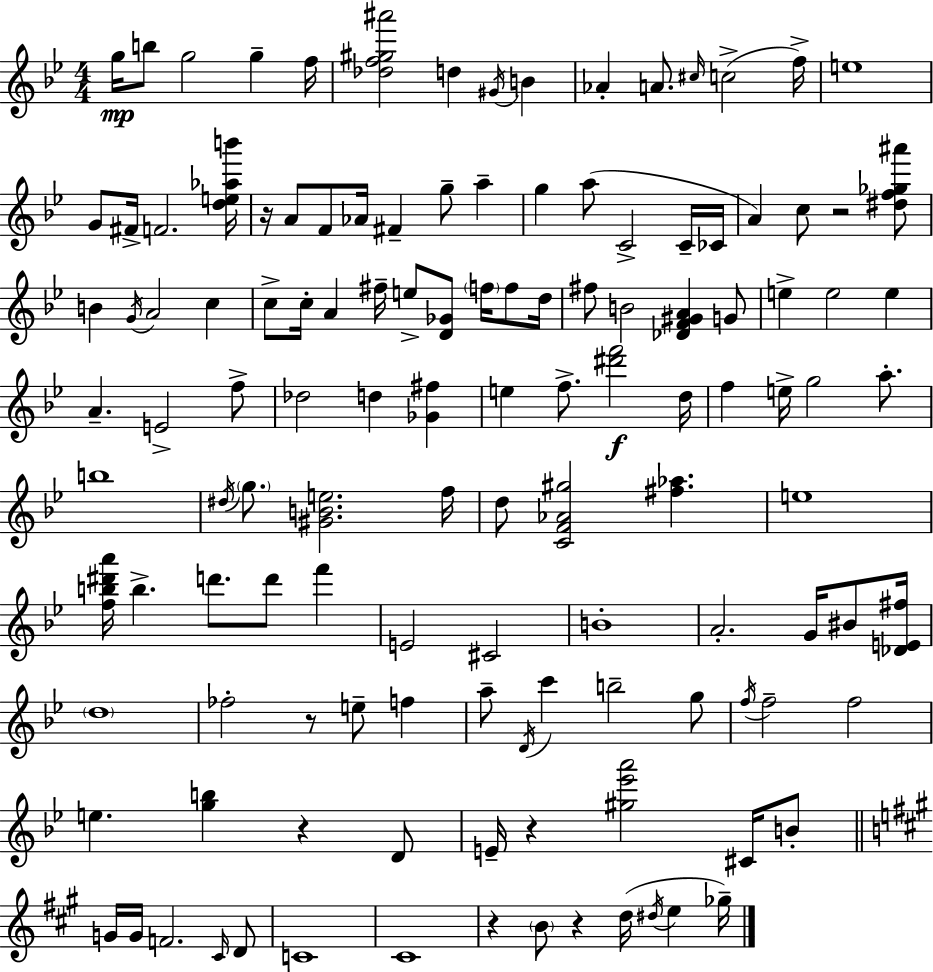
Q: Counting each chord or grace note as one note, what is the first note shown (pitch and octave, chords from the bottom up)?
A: G5